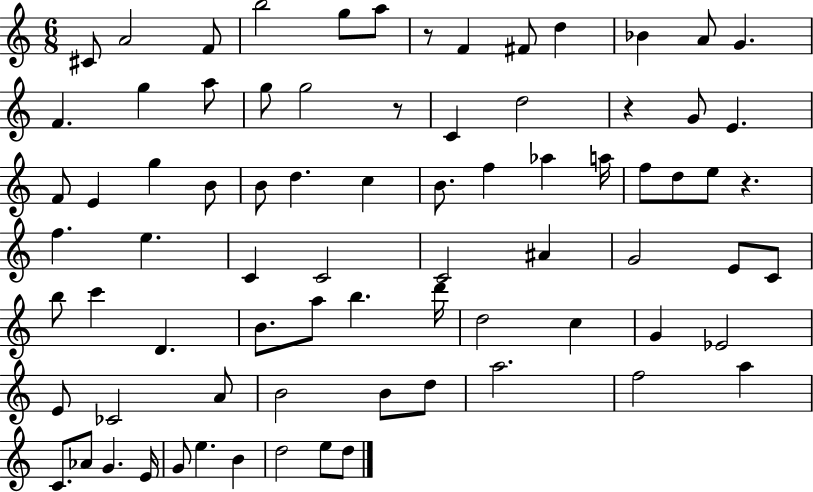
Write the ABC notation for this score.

X:1
T:
M:6/8
L:1/8
K:C
^C A4 F | b4 g a | z F2 ^F d2 | _B2 A G3 |
F3 g2 a | g g4 z | C2 d4 | z2 G E3 |
F E2 g2 B | B d3 c2 | B3/2 f2 _a2 =a/2 | f d e z3 |
f3 e3 | C2 C4 | C4 ^A2 | G4 E C |
b c'2 D3 | B3/2 a b3 d'/2 | d4 c2 | G2 _E4 |
E _C4 A | B4 B d | a6 | f4 a2 |
C3/2 _A G3 E/2 | G e3 B2 | d4 e d |]